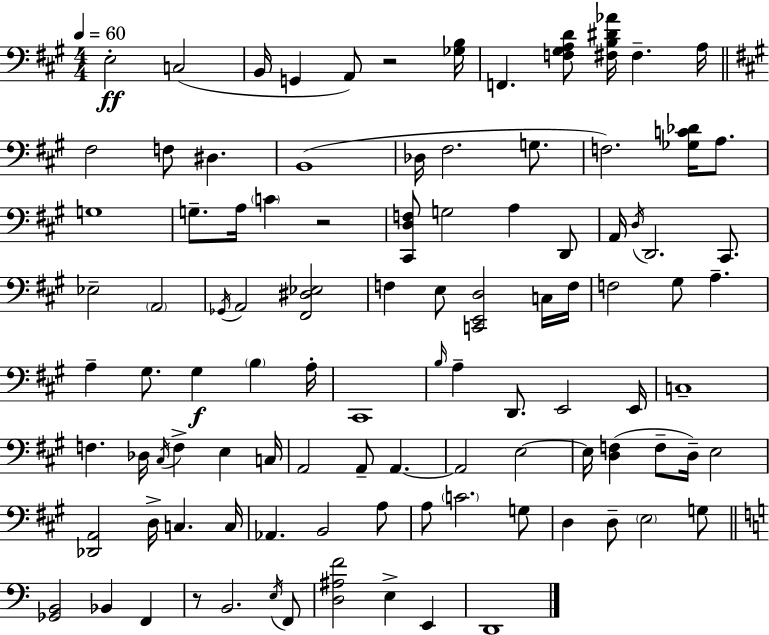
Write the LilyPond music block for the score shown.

{
  \clef bass
  \numericTimeSignature
  \time 4/4
  \key a \major
  \tempo 4 = 60
  e2-.\ff c2( | b,16 g,4 a,8) r2 <ges b>16 | f,4. <f gis a d'>8 <fis b dis' aes'>16 fis4.-- a16 | \bar "||" \break \key a \major fis2 f8 dis4. | b,1( | des16 fis2. g8. | f2.) <ges c' des'>16 a8. | \break g1 | g8.-- a16 \parenthesize c'4 r2 | <cis, d f>8 g2 a4 d,8 | a,16 \acciaccatura { d16 } d,2. cis,8. | \break ees2-- \parenthesize a,2 | \acciaccatura { ges,16 } a,2 <fis, dis ees>2 | f4 e8 <c, e, d>2 c16 f16 | f2 gis8 a4.-- | \break a4-- gis8. gis4\f \parenthesize b4 a16-. | cis,1 | \grace { b16 } a4-- d,8. e,2 e,16 | c1-- | \break f4. des16 \acciaccatura { cis16 } f4-> e4 c16 | a,2 a,8-- a,4.~ | a,2 e2~ | e16 <d f>4( f8-- d16--) e2 | \break <des, a,>2 d16-> c4. c16 | aes,4. b,2 a8 | a8 \parenthesize c'2. g8 | d4 d8-- \parenthesize e2 g8 | \break \bar "||" \break \key c \major <ges, b,>2 bes,4 f,4 | r8 b,2. \acciaccatura { e16 } f,8 | <d ais f'>2 e4-> e,4 | d,1 | \break \bar "|."
}